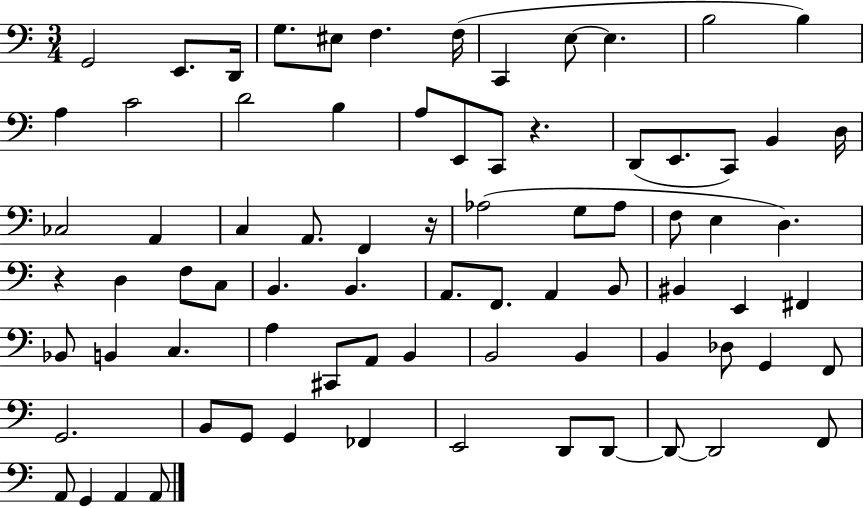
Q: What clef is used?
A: bass